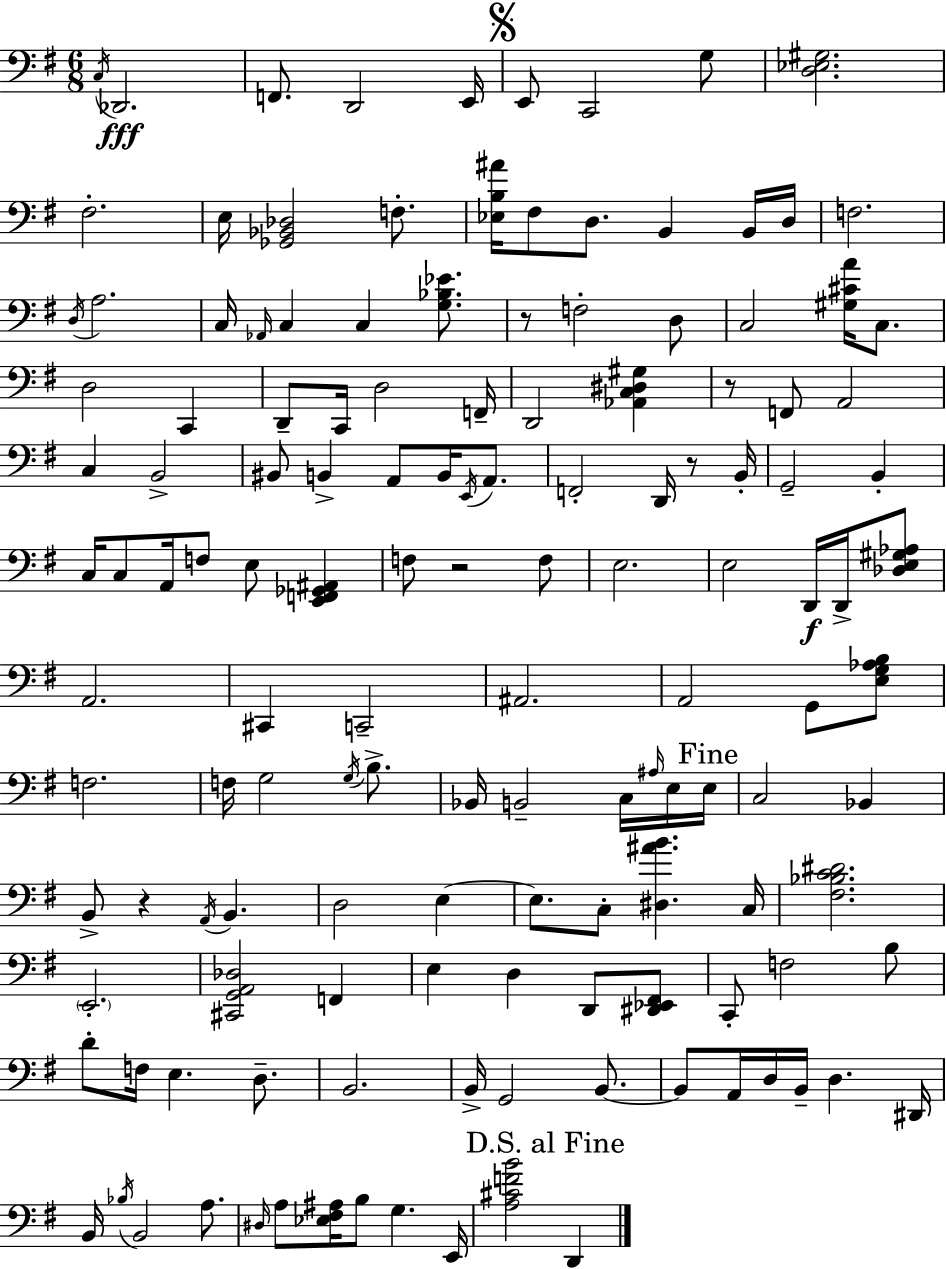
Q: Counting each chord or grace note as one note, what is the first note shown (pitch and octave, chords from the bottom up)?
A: C3